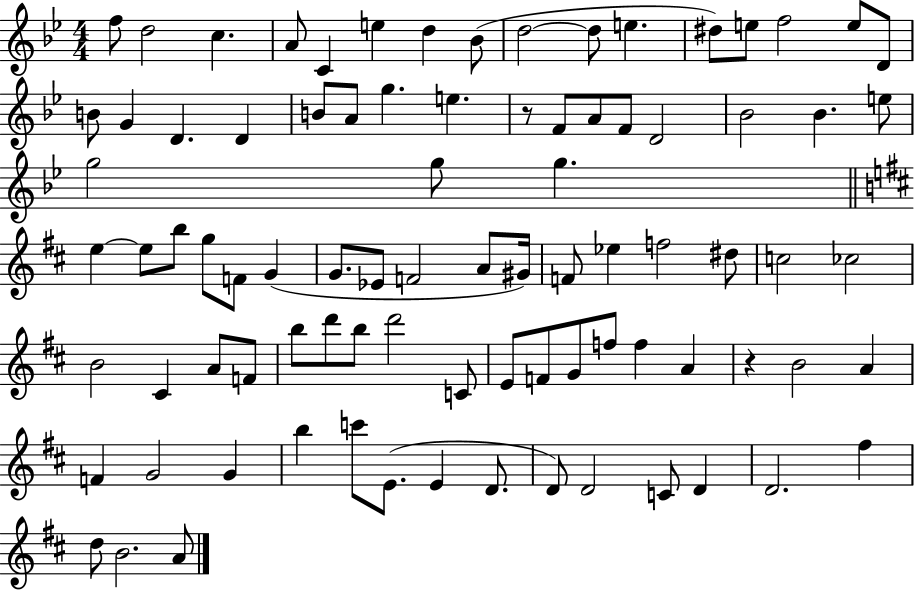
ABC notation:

X:1
T:
M:4/4
L:1/8
K:Bb
f d4 c3 | A C2 =e2 d2 (B | d4- d =e3 | ^d) =e f4 =e =D |
=B G2 D3 D2 | =B A g3 =e3 | z F A F D4 | B4 B3 =e |
g4 g g3 ||
K:D
e2- e b g =F (G2 | G3/2 _E =F4 A ^G/2) | =F _e2 =f4 ^d | =c4 _c4 |
B4 C2 A =F | b d' b d'4 =C | E =F G =f =f2 A2 | z2 B4 A2 |
=F2 G4 G2 | b2 =c' (E3/2 E2 D3/2 | D) D4 =C D2 | D6 f2 |
d B6 A |]